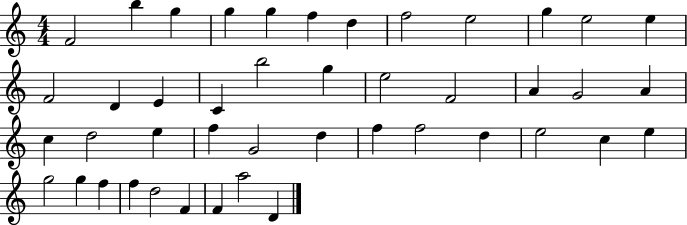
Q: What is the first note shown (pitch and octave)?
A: F4